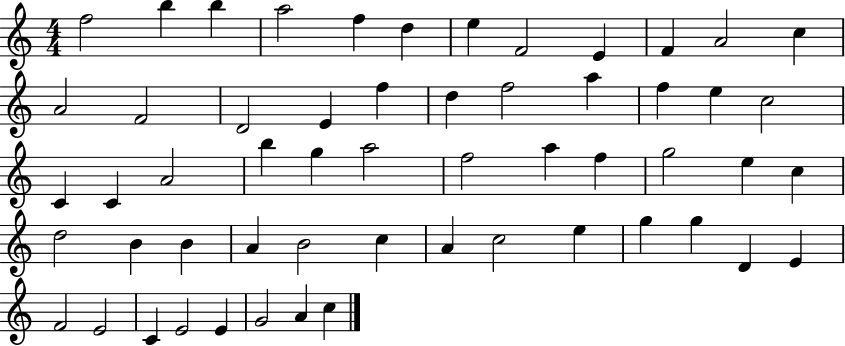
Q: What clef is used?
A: treble